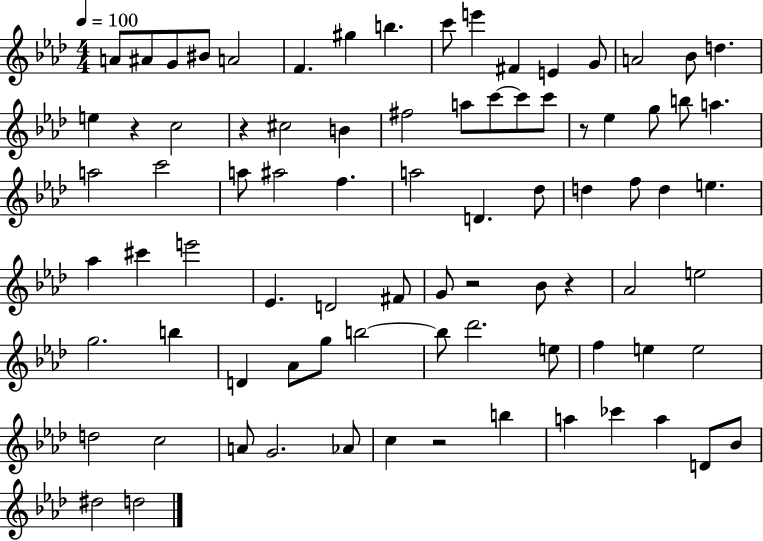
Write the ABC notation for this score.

X:1
T:
M:4/4
L:1/8
Q:1/4=100
K:Ab
=A ^A G ^B =A4 | F3 ^g2 =b3 | c' =e'2 ^F2 =E2 G | =A4 B =d3 |
=e2 z2 c4 | z2 ^c4 =B2 | ^f4 =a c'- c' c' | z e2 g =b =a3 |
=a4 c'4 | =a ^a4 f3 | =a4 =D3 _d | =d2 f =d2 =e3 |
a2 ^c'2 =e'4 | E3 =D4 ^F | G z4 B z2 | A4 =e4 |
g6 =b2 | =D2 A g =b4- | =b d'6 =e | f2 =e2 =e4 |
=d4 c4 | =A G6 _A | c2 z4 =b2 | =a2 _c'2 =a2 =D B |
^d4 =d4 |]